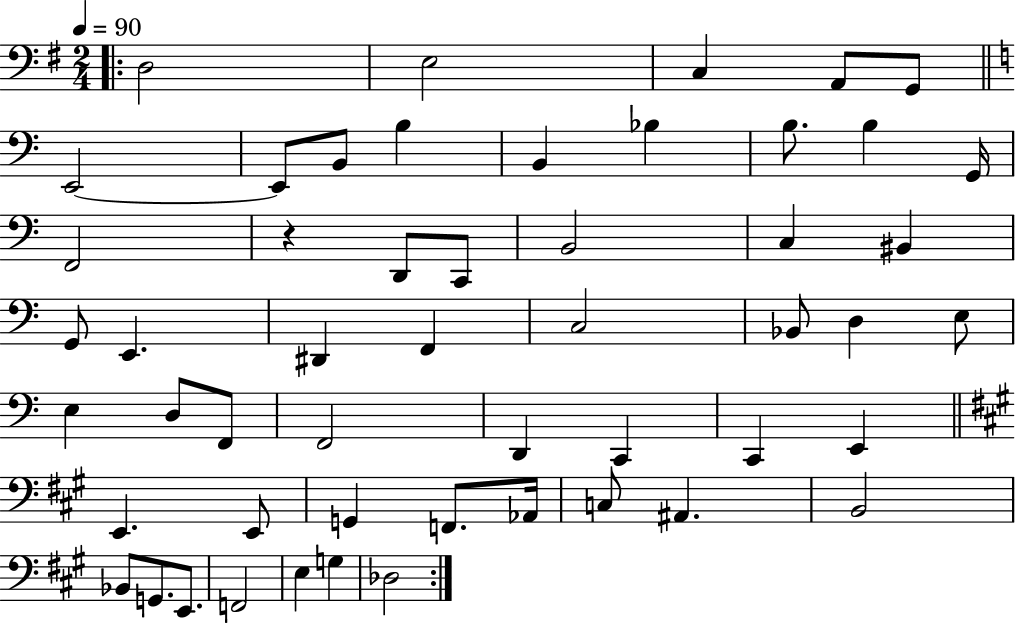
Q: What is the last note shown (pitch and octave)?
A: Db3